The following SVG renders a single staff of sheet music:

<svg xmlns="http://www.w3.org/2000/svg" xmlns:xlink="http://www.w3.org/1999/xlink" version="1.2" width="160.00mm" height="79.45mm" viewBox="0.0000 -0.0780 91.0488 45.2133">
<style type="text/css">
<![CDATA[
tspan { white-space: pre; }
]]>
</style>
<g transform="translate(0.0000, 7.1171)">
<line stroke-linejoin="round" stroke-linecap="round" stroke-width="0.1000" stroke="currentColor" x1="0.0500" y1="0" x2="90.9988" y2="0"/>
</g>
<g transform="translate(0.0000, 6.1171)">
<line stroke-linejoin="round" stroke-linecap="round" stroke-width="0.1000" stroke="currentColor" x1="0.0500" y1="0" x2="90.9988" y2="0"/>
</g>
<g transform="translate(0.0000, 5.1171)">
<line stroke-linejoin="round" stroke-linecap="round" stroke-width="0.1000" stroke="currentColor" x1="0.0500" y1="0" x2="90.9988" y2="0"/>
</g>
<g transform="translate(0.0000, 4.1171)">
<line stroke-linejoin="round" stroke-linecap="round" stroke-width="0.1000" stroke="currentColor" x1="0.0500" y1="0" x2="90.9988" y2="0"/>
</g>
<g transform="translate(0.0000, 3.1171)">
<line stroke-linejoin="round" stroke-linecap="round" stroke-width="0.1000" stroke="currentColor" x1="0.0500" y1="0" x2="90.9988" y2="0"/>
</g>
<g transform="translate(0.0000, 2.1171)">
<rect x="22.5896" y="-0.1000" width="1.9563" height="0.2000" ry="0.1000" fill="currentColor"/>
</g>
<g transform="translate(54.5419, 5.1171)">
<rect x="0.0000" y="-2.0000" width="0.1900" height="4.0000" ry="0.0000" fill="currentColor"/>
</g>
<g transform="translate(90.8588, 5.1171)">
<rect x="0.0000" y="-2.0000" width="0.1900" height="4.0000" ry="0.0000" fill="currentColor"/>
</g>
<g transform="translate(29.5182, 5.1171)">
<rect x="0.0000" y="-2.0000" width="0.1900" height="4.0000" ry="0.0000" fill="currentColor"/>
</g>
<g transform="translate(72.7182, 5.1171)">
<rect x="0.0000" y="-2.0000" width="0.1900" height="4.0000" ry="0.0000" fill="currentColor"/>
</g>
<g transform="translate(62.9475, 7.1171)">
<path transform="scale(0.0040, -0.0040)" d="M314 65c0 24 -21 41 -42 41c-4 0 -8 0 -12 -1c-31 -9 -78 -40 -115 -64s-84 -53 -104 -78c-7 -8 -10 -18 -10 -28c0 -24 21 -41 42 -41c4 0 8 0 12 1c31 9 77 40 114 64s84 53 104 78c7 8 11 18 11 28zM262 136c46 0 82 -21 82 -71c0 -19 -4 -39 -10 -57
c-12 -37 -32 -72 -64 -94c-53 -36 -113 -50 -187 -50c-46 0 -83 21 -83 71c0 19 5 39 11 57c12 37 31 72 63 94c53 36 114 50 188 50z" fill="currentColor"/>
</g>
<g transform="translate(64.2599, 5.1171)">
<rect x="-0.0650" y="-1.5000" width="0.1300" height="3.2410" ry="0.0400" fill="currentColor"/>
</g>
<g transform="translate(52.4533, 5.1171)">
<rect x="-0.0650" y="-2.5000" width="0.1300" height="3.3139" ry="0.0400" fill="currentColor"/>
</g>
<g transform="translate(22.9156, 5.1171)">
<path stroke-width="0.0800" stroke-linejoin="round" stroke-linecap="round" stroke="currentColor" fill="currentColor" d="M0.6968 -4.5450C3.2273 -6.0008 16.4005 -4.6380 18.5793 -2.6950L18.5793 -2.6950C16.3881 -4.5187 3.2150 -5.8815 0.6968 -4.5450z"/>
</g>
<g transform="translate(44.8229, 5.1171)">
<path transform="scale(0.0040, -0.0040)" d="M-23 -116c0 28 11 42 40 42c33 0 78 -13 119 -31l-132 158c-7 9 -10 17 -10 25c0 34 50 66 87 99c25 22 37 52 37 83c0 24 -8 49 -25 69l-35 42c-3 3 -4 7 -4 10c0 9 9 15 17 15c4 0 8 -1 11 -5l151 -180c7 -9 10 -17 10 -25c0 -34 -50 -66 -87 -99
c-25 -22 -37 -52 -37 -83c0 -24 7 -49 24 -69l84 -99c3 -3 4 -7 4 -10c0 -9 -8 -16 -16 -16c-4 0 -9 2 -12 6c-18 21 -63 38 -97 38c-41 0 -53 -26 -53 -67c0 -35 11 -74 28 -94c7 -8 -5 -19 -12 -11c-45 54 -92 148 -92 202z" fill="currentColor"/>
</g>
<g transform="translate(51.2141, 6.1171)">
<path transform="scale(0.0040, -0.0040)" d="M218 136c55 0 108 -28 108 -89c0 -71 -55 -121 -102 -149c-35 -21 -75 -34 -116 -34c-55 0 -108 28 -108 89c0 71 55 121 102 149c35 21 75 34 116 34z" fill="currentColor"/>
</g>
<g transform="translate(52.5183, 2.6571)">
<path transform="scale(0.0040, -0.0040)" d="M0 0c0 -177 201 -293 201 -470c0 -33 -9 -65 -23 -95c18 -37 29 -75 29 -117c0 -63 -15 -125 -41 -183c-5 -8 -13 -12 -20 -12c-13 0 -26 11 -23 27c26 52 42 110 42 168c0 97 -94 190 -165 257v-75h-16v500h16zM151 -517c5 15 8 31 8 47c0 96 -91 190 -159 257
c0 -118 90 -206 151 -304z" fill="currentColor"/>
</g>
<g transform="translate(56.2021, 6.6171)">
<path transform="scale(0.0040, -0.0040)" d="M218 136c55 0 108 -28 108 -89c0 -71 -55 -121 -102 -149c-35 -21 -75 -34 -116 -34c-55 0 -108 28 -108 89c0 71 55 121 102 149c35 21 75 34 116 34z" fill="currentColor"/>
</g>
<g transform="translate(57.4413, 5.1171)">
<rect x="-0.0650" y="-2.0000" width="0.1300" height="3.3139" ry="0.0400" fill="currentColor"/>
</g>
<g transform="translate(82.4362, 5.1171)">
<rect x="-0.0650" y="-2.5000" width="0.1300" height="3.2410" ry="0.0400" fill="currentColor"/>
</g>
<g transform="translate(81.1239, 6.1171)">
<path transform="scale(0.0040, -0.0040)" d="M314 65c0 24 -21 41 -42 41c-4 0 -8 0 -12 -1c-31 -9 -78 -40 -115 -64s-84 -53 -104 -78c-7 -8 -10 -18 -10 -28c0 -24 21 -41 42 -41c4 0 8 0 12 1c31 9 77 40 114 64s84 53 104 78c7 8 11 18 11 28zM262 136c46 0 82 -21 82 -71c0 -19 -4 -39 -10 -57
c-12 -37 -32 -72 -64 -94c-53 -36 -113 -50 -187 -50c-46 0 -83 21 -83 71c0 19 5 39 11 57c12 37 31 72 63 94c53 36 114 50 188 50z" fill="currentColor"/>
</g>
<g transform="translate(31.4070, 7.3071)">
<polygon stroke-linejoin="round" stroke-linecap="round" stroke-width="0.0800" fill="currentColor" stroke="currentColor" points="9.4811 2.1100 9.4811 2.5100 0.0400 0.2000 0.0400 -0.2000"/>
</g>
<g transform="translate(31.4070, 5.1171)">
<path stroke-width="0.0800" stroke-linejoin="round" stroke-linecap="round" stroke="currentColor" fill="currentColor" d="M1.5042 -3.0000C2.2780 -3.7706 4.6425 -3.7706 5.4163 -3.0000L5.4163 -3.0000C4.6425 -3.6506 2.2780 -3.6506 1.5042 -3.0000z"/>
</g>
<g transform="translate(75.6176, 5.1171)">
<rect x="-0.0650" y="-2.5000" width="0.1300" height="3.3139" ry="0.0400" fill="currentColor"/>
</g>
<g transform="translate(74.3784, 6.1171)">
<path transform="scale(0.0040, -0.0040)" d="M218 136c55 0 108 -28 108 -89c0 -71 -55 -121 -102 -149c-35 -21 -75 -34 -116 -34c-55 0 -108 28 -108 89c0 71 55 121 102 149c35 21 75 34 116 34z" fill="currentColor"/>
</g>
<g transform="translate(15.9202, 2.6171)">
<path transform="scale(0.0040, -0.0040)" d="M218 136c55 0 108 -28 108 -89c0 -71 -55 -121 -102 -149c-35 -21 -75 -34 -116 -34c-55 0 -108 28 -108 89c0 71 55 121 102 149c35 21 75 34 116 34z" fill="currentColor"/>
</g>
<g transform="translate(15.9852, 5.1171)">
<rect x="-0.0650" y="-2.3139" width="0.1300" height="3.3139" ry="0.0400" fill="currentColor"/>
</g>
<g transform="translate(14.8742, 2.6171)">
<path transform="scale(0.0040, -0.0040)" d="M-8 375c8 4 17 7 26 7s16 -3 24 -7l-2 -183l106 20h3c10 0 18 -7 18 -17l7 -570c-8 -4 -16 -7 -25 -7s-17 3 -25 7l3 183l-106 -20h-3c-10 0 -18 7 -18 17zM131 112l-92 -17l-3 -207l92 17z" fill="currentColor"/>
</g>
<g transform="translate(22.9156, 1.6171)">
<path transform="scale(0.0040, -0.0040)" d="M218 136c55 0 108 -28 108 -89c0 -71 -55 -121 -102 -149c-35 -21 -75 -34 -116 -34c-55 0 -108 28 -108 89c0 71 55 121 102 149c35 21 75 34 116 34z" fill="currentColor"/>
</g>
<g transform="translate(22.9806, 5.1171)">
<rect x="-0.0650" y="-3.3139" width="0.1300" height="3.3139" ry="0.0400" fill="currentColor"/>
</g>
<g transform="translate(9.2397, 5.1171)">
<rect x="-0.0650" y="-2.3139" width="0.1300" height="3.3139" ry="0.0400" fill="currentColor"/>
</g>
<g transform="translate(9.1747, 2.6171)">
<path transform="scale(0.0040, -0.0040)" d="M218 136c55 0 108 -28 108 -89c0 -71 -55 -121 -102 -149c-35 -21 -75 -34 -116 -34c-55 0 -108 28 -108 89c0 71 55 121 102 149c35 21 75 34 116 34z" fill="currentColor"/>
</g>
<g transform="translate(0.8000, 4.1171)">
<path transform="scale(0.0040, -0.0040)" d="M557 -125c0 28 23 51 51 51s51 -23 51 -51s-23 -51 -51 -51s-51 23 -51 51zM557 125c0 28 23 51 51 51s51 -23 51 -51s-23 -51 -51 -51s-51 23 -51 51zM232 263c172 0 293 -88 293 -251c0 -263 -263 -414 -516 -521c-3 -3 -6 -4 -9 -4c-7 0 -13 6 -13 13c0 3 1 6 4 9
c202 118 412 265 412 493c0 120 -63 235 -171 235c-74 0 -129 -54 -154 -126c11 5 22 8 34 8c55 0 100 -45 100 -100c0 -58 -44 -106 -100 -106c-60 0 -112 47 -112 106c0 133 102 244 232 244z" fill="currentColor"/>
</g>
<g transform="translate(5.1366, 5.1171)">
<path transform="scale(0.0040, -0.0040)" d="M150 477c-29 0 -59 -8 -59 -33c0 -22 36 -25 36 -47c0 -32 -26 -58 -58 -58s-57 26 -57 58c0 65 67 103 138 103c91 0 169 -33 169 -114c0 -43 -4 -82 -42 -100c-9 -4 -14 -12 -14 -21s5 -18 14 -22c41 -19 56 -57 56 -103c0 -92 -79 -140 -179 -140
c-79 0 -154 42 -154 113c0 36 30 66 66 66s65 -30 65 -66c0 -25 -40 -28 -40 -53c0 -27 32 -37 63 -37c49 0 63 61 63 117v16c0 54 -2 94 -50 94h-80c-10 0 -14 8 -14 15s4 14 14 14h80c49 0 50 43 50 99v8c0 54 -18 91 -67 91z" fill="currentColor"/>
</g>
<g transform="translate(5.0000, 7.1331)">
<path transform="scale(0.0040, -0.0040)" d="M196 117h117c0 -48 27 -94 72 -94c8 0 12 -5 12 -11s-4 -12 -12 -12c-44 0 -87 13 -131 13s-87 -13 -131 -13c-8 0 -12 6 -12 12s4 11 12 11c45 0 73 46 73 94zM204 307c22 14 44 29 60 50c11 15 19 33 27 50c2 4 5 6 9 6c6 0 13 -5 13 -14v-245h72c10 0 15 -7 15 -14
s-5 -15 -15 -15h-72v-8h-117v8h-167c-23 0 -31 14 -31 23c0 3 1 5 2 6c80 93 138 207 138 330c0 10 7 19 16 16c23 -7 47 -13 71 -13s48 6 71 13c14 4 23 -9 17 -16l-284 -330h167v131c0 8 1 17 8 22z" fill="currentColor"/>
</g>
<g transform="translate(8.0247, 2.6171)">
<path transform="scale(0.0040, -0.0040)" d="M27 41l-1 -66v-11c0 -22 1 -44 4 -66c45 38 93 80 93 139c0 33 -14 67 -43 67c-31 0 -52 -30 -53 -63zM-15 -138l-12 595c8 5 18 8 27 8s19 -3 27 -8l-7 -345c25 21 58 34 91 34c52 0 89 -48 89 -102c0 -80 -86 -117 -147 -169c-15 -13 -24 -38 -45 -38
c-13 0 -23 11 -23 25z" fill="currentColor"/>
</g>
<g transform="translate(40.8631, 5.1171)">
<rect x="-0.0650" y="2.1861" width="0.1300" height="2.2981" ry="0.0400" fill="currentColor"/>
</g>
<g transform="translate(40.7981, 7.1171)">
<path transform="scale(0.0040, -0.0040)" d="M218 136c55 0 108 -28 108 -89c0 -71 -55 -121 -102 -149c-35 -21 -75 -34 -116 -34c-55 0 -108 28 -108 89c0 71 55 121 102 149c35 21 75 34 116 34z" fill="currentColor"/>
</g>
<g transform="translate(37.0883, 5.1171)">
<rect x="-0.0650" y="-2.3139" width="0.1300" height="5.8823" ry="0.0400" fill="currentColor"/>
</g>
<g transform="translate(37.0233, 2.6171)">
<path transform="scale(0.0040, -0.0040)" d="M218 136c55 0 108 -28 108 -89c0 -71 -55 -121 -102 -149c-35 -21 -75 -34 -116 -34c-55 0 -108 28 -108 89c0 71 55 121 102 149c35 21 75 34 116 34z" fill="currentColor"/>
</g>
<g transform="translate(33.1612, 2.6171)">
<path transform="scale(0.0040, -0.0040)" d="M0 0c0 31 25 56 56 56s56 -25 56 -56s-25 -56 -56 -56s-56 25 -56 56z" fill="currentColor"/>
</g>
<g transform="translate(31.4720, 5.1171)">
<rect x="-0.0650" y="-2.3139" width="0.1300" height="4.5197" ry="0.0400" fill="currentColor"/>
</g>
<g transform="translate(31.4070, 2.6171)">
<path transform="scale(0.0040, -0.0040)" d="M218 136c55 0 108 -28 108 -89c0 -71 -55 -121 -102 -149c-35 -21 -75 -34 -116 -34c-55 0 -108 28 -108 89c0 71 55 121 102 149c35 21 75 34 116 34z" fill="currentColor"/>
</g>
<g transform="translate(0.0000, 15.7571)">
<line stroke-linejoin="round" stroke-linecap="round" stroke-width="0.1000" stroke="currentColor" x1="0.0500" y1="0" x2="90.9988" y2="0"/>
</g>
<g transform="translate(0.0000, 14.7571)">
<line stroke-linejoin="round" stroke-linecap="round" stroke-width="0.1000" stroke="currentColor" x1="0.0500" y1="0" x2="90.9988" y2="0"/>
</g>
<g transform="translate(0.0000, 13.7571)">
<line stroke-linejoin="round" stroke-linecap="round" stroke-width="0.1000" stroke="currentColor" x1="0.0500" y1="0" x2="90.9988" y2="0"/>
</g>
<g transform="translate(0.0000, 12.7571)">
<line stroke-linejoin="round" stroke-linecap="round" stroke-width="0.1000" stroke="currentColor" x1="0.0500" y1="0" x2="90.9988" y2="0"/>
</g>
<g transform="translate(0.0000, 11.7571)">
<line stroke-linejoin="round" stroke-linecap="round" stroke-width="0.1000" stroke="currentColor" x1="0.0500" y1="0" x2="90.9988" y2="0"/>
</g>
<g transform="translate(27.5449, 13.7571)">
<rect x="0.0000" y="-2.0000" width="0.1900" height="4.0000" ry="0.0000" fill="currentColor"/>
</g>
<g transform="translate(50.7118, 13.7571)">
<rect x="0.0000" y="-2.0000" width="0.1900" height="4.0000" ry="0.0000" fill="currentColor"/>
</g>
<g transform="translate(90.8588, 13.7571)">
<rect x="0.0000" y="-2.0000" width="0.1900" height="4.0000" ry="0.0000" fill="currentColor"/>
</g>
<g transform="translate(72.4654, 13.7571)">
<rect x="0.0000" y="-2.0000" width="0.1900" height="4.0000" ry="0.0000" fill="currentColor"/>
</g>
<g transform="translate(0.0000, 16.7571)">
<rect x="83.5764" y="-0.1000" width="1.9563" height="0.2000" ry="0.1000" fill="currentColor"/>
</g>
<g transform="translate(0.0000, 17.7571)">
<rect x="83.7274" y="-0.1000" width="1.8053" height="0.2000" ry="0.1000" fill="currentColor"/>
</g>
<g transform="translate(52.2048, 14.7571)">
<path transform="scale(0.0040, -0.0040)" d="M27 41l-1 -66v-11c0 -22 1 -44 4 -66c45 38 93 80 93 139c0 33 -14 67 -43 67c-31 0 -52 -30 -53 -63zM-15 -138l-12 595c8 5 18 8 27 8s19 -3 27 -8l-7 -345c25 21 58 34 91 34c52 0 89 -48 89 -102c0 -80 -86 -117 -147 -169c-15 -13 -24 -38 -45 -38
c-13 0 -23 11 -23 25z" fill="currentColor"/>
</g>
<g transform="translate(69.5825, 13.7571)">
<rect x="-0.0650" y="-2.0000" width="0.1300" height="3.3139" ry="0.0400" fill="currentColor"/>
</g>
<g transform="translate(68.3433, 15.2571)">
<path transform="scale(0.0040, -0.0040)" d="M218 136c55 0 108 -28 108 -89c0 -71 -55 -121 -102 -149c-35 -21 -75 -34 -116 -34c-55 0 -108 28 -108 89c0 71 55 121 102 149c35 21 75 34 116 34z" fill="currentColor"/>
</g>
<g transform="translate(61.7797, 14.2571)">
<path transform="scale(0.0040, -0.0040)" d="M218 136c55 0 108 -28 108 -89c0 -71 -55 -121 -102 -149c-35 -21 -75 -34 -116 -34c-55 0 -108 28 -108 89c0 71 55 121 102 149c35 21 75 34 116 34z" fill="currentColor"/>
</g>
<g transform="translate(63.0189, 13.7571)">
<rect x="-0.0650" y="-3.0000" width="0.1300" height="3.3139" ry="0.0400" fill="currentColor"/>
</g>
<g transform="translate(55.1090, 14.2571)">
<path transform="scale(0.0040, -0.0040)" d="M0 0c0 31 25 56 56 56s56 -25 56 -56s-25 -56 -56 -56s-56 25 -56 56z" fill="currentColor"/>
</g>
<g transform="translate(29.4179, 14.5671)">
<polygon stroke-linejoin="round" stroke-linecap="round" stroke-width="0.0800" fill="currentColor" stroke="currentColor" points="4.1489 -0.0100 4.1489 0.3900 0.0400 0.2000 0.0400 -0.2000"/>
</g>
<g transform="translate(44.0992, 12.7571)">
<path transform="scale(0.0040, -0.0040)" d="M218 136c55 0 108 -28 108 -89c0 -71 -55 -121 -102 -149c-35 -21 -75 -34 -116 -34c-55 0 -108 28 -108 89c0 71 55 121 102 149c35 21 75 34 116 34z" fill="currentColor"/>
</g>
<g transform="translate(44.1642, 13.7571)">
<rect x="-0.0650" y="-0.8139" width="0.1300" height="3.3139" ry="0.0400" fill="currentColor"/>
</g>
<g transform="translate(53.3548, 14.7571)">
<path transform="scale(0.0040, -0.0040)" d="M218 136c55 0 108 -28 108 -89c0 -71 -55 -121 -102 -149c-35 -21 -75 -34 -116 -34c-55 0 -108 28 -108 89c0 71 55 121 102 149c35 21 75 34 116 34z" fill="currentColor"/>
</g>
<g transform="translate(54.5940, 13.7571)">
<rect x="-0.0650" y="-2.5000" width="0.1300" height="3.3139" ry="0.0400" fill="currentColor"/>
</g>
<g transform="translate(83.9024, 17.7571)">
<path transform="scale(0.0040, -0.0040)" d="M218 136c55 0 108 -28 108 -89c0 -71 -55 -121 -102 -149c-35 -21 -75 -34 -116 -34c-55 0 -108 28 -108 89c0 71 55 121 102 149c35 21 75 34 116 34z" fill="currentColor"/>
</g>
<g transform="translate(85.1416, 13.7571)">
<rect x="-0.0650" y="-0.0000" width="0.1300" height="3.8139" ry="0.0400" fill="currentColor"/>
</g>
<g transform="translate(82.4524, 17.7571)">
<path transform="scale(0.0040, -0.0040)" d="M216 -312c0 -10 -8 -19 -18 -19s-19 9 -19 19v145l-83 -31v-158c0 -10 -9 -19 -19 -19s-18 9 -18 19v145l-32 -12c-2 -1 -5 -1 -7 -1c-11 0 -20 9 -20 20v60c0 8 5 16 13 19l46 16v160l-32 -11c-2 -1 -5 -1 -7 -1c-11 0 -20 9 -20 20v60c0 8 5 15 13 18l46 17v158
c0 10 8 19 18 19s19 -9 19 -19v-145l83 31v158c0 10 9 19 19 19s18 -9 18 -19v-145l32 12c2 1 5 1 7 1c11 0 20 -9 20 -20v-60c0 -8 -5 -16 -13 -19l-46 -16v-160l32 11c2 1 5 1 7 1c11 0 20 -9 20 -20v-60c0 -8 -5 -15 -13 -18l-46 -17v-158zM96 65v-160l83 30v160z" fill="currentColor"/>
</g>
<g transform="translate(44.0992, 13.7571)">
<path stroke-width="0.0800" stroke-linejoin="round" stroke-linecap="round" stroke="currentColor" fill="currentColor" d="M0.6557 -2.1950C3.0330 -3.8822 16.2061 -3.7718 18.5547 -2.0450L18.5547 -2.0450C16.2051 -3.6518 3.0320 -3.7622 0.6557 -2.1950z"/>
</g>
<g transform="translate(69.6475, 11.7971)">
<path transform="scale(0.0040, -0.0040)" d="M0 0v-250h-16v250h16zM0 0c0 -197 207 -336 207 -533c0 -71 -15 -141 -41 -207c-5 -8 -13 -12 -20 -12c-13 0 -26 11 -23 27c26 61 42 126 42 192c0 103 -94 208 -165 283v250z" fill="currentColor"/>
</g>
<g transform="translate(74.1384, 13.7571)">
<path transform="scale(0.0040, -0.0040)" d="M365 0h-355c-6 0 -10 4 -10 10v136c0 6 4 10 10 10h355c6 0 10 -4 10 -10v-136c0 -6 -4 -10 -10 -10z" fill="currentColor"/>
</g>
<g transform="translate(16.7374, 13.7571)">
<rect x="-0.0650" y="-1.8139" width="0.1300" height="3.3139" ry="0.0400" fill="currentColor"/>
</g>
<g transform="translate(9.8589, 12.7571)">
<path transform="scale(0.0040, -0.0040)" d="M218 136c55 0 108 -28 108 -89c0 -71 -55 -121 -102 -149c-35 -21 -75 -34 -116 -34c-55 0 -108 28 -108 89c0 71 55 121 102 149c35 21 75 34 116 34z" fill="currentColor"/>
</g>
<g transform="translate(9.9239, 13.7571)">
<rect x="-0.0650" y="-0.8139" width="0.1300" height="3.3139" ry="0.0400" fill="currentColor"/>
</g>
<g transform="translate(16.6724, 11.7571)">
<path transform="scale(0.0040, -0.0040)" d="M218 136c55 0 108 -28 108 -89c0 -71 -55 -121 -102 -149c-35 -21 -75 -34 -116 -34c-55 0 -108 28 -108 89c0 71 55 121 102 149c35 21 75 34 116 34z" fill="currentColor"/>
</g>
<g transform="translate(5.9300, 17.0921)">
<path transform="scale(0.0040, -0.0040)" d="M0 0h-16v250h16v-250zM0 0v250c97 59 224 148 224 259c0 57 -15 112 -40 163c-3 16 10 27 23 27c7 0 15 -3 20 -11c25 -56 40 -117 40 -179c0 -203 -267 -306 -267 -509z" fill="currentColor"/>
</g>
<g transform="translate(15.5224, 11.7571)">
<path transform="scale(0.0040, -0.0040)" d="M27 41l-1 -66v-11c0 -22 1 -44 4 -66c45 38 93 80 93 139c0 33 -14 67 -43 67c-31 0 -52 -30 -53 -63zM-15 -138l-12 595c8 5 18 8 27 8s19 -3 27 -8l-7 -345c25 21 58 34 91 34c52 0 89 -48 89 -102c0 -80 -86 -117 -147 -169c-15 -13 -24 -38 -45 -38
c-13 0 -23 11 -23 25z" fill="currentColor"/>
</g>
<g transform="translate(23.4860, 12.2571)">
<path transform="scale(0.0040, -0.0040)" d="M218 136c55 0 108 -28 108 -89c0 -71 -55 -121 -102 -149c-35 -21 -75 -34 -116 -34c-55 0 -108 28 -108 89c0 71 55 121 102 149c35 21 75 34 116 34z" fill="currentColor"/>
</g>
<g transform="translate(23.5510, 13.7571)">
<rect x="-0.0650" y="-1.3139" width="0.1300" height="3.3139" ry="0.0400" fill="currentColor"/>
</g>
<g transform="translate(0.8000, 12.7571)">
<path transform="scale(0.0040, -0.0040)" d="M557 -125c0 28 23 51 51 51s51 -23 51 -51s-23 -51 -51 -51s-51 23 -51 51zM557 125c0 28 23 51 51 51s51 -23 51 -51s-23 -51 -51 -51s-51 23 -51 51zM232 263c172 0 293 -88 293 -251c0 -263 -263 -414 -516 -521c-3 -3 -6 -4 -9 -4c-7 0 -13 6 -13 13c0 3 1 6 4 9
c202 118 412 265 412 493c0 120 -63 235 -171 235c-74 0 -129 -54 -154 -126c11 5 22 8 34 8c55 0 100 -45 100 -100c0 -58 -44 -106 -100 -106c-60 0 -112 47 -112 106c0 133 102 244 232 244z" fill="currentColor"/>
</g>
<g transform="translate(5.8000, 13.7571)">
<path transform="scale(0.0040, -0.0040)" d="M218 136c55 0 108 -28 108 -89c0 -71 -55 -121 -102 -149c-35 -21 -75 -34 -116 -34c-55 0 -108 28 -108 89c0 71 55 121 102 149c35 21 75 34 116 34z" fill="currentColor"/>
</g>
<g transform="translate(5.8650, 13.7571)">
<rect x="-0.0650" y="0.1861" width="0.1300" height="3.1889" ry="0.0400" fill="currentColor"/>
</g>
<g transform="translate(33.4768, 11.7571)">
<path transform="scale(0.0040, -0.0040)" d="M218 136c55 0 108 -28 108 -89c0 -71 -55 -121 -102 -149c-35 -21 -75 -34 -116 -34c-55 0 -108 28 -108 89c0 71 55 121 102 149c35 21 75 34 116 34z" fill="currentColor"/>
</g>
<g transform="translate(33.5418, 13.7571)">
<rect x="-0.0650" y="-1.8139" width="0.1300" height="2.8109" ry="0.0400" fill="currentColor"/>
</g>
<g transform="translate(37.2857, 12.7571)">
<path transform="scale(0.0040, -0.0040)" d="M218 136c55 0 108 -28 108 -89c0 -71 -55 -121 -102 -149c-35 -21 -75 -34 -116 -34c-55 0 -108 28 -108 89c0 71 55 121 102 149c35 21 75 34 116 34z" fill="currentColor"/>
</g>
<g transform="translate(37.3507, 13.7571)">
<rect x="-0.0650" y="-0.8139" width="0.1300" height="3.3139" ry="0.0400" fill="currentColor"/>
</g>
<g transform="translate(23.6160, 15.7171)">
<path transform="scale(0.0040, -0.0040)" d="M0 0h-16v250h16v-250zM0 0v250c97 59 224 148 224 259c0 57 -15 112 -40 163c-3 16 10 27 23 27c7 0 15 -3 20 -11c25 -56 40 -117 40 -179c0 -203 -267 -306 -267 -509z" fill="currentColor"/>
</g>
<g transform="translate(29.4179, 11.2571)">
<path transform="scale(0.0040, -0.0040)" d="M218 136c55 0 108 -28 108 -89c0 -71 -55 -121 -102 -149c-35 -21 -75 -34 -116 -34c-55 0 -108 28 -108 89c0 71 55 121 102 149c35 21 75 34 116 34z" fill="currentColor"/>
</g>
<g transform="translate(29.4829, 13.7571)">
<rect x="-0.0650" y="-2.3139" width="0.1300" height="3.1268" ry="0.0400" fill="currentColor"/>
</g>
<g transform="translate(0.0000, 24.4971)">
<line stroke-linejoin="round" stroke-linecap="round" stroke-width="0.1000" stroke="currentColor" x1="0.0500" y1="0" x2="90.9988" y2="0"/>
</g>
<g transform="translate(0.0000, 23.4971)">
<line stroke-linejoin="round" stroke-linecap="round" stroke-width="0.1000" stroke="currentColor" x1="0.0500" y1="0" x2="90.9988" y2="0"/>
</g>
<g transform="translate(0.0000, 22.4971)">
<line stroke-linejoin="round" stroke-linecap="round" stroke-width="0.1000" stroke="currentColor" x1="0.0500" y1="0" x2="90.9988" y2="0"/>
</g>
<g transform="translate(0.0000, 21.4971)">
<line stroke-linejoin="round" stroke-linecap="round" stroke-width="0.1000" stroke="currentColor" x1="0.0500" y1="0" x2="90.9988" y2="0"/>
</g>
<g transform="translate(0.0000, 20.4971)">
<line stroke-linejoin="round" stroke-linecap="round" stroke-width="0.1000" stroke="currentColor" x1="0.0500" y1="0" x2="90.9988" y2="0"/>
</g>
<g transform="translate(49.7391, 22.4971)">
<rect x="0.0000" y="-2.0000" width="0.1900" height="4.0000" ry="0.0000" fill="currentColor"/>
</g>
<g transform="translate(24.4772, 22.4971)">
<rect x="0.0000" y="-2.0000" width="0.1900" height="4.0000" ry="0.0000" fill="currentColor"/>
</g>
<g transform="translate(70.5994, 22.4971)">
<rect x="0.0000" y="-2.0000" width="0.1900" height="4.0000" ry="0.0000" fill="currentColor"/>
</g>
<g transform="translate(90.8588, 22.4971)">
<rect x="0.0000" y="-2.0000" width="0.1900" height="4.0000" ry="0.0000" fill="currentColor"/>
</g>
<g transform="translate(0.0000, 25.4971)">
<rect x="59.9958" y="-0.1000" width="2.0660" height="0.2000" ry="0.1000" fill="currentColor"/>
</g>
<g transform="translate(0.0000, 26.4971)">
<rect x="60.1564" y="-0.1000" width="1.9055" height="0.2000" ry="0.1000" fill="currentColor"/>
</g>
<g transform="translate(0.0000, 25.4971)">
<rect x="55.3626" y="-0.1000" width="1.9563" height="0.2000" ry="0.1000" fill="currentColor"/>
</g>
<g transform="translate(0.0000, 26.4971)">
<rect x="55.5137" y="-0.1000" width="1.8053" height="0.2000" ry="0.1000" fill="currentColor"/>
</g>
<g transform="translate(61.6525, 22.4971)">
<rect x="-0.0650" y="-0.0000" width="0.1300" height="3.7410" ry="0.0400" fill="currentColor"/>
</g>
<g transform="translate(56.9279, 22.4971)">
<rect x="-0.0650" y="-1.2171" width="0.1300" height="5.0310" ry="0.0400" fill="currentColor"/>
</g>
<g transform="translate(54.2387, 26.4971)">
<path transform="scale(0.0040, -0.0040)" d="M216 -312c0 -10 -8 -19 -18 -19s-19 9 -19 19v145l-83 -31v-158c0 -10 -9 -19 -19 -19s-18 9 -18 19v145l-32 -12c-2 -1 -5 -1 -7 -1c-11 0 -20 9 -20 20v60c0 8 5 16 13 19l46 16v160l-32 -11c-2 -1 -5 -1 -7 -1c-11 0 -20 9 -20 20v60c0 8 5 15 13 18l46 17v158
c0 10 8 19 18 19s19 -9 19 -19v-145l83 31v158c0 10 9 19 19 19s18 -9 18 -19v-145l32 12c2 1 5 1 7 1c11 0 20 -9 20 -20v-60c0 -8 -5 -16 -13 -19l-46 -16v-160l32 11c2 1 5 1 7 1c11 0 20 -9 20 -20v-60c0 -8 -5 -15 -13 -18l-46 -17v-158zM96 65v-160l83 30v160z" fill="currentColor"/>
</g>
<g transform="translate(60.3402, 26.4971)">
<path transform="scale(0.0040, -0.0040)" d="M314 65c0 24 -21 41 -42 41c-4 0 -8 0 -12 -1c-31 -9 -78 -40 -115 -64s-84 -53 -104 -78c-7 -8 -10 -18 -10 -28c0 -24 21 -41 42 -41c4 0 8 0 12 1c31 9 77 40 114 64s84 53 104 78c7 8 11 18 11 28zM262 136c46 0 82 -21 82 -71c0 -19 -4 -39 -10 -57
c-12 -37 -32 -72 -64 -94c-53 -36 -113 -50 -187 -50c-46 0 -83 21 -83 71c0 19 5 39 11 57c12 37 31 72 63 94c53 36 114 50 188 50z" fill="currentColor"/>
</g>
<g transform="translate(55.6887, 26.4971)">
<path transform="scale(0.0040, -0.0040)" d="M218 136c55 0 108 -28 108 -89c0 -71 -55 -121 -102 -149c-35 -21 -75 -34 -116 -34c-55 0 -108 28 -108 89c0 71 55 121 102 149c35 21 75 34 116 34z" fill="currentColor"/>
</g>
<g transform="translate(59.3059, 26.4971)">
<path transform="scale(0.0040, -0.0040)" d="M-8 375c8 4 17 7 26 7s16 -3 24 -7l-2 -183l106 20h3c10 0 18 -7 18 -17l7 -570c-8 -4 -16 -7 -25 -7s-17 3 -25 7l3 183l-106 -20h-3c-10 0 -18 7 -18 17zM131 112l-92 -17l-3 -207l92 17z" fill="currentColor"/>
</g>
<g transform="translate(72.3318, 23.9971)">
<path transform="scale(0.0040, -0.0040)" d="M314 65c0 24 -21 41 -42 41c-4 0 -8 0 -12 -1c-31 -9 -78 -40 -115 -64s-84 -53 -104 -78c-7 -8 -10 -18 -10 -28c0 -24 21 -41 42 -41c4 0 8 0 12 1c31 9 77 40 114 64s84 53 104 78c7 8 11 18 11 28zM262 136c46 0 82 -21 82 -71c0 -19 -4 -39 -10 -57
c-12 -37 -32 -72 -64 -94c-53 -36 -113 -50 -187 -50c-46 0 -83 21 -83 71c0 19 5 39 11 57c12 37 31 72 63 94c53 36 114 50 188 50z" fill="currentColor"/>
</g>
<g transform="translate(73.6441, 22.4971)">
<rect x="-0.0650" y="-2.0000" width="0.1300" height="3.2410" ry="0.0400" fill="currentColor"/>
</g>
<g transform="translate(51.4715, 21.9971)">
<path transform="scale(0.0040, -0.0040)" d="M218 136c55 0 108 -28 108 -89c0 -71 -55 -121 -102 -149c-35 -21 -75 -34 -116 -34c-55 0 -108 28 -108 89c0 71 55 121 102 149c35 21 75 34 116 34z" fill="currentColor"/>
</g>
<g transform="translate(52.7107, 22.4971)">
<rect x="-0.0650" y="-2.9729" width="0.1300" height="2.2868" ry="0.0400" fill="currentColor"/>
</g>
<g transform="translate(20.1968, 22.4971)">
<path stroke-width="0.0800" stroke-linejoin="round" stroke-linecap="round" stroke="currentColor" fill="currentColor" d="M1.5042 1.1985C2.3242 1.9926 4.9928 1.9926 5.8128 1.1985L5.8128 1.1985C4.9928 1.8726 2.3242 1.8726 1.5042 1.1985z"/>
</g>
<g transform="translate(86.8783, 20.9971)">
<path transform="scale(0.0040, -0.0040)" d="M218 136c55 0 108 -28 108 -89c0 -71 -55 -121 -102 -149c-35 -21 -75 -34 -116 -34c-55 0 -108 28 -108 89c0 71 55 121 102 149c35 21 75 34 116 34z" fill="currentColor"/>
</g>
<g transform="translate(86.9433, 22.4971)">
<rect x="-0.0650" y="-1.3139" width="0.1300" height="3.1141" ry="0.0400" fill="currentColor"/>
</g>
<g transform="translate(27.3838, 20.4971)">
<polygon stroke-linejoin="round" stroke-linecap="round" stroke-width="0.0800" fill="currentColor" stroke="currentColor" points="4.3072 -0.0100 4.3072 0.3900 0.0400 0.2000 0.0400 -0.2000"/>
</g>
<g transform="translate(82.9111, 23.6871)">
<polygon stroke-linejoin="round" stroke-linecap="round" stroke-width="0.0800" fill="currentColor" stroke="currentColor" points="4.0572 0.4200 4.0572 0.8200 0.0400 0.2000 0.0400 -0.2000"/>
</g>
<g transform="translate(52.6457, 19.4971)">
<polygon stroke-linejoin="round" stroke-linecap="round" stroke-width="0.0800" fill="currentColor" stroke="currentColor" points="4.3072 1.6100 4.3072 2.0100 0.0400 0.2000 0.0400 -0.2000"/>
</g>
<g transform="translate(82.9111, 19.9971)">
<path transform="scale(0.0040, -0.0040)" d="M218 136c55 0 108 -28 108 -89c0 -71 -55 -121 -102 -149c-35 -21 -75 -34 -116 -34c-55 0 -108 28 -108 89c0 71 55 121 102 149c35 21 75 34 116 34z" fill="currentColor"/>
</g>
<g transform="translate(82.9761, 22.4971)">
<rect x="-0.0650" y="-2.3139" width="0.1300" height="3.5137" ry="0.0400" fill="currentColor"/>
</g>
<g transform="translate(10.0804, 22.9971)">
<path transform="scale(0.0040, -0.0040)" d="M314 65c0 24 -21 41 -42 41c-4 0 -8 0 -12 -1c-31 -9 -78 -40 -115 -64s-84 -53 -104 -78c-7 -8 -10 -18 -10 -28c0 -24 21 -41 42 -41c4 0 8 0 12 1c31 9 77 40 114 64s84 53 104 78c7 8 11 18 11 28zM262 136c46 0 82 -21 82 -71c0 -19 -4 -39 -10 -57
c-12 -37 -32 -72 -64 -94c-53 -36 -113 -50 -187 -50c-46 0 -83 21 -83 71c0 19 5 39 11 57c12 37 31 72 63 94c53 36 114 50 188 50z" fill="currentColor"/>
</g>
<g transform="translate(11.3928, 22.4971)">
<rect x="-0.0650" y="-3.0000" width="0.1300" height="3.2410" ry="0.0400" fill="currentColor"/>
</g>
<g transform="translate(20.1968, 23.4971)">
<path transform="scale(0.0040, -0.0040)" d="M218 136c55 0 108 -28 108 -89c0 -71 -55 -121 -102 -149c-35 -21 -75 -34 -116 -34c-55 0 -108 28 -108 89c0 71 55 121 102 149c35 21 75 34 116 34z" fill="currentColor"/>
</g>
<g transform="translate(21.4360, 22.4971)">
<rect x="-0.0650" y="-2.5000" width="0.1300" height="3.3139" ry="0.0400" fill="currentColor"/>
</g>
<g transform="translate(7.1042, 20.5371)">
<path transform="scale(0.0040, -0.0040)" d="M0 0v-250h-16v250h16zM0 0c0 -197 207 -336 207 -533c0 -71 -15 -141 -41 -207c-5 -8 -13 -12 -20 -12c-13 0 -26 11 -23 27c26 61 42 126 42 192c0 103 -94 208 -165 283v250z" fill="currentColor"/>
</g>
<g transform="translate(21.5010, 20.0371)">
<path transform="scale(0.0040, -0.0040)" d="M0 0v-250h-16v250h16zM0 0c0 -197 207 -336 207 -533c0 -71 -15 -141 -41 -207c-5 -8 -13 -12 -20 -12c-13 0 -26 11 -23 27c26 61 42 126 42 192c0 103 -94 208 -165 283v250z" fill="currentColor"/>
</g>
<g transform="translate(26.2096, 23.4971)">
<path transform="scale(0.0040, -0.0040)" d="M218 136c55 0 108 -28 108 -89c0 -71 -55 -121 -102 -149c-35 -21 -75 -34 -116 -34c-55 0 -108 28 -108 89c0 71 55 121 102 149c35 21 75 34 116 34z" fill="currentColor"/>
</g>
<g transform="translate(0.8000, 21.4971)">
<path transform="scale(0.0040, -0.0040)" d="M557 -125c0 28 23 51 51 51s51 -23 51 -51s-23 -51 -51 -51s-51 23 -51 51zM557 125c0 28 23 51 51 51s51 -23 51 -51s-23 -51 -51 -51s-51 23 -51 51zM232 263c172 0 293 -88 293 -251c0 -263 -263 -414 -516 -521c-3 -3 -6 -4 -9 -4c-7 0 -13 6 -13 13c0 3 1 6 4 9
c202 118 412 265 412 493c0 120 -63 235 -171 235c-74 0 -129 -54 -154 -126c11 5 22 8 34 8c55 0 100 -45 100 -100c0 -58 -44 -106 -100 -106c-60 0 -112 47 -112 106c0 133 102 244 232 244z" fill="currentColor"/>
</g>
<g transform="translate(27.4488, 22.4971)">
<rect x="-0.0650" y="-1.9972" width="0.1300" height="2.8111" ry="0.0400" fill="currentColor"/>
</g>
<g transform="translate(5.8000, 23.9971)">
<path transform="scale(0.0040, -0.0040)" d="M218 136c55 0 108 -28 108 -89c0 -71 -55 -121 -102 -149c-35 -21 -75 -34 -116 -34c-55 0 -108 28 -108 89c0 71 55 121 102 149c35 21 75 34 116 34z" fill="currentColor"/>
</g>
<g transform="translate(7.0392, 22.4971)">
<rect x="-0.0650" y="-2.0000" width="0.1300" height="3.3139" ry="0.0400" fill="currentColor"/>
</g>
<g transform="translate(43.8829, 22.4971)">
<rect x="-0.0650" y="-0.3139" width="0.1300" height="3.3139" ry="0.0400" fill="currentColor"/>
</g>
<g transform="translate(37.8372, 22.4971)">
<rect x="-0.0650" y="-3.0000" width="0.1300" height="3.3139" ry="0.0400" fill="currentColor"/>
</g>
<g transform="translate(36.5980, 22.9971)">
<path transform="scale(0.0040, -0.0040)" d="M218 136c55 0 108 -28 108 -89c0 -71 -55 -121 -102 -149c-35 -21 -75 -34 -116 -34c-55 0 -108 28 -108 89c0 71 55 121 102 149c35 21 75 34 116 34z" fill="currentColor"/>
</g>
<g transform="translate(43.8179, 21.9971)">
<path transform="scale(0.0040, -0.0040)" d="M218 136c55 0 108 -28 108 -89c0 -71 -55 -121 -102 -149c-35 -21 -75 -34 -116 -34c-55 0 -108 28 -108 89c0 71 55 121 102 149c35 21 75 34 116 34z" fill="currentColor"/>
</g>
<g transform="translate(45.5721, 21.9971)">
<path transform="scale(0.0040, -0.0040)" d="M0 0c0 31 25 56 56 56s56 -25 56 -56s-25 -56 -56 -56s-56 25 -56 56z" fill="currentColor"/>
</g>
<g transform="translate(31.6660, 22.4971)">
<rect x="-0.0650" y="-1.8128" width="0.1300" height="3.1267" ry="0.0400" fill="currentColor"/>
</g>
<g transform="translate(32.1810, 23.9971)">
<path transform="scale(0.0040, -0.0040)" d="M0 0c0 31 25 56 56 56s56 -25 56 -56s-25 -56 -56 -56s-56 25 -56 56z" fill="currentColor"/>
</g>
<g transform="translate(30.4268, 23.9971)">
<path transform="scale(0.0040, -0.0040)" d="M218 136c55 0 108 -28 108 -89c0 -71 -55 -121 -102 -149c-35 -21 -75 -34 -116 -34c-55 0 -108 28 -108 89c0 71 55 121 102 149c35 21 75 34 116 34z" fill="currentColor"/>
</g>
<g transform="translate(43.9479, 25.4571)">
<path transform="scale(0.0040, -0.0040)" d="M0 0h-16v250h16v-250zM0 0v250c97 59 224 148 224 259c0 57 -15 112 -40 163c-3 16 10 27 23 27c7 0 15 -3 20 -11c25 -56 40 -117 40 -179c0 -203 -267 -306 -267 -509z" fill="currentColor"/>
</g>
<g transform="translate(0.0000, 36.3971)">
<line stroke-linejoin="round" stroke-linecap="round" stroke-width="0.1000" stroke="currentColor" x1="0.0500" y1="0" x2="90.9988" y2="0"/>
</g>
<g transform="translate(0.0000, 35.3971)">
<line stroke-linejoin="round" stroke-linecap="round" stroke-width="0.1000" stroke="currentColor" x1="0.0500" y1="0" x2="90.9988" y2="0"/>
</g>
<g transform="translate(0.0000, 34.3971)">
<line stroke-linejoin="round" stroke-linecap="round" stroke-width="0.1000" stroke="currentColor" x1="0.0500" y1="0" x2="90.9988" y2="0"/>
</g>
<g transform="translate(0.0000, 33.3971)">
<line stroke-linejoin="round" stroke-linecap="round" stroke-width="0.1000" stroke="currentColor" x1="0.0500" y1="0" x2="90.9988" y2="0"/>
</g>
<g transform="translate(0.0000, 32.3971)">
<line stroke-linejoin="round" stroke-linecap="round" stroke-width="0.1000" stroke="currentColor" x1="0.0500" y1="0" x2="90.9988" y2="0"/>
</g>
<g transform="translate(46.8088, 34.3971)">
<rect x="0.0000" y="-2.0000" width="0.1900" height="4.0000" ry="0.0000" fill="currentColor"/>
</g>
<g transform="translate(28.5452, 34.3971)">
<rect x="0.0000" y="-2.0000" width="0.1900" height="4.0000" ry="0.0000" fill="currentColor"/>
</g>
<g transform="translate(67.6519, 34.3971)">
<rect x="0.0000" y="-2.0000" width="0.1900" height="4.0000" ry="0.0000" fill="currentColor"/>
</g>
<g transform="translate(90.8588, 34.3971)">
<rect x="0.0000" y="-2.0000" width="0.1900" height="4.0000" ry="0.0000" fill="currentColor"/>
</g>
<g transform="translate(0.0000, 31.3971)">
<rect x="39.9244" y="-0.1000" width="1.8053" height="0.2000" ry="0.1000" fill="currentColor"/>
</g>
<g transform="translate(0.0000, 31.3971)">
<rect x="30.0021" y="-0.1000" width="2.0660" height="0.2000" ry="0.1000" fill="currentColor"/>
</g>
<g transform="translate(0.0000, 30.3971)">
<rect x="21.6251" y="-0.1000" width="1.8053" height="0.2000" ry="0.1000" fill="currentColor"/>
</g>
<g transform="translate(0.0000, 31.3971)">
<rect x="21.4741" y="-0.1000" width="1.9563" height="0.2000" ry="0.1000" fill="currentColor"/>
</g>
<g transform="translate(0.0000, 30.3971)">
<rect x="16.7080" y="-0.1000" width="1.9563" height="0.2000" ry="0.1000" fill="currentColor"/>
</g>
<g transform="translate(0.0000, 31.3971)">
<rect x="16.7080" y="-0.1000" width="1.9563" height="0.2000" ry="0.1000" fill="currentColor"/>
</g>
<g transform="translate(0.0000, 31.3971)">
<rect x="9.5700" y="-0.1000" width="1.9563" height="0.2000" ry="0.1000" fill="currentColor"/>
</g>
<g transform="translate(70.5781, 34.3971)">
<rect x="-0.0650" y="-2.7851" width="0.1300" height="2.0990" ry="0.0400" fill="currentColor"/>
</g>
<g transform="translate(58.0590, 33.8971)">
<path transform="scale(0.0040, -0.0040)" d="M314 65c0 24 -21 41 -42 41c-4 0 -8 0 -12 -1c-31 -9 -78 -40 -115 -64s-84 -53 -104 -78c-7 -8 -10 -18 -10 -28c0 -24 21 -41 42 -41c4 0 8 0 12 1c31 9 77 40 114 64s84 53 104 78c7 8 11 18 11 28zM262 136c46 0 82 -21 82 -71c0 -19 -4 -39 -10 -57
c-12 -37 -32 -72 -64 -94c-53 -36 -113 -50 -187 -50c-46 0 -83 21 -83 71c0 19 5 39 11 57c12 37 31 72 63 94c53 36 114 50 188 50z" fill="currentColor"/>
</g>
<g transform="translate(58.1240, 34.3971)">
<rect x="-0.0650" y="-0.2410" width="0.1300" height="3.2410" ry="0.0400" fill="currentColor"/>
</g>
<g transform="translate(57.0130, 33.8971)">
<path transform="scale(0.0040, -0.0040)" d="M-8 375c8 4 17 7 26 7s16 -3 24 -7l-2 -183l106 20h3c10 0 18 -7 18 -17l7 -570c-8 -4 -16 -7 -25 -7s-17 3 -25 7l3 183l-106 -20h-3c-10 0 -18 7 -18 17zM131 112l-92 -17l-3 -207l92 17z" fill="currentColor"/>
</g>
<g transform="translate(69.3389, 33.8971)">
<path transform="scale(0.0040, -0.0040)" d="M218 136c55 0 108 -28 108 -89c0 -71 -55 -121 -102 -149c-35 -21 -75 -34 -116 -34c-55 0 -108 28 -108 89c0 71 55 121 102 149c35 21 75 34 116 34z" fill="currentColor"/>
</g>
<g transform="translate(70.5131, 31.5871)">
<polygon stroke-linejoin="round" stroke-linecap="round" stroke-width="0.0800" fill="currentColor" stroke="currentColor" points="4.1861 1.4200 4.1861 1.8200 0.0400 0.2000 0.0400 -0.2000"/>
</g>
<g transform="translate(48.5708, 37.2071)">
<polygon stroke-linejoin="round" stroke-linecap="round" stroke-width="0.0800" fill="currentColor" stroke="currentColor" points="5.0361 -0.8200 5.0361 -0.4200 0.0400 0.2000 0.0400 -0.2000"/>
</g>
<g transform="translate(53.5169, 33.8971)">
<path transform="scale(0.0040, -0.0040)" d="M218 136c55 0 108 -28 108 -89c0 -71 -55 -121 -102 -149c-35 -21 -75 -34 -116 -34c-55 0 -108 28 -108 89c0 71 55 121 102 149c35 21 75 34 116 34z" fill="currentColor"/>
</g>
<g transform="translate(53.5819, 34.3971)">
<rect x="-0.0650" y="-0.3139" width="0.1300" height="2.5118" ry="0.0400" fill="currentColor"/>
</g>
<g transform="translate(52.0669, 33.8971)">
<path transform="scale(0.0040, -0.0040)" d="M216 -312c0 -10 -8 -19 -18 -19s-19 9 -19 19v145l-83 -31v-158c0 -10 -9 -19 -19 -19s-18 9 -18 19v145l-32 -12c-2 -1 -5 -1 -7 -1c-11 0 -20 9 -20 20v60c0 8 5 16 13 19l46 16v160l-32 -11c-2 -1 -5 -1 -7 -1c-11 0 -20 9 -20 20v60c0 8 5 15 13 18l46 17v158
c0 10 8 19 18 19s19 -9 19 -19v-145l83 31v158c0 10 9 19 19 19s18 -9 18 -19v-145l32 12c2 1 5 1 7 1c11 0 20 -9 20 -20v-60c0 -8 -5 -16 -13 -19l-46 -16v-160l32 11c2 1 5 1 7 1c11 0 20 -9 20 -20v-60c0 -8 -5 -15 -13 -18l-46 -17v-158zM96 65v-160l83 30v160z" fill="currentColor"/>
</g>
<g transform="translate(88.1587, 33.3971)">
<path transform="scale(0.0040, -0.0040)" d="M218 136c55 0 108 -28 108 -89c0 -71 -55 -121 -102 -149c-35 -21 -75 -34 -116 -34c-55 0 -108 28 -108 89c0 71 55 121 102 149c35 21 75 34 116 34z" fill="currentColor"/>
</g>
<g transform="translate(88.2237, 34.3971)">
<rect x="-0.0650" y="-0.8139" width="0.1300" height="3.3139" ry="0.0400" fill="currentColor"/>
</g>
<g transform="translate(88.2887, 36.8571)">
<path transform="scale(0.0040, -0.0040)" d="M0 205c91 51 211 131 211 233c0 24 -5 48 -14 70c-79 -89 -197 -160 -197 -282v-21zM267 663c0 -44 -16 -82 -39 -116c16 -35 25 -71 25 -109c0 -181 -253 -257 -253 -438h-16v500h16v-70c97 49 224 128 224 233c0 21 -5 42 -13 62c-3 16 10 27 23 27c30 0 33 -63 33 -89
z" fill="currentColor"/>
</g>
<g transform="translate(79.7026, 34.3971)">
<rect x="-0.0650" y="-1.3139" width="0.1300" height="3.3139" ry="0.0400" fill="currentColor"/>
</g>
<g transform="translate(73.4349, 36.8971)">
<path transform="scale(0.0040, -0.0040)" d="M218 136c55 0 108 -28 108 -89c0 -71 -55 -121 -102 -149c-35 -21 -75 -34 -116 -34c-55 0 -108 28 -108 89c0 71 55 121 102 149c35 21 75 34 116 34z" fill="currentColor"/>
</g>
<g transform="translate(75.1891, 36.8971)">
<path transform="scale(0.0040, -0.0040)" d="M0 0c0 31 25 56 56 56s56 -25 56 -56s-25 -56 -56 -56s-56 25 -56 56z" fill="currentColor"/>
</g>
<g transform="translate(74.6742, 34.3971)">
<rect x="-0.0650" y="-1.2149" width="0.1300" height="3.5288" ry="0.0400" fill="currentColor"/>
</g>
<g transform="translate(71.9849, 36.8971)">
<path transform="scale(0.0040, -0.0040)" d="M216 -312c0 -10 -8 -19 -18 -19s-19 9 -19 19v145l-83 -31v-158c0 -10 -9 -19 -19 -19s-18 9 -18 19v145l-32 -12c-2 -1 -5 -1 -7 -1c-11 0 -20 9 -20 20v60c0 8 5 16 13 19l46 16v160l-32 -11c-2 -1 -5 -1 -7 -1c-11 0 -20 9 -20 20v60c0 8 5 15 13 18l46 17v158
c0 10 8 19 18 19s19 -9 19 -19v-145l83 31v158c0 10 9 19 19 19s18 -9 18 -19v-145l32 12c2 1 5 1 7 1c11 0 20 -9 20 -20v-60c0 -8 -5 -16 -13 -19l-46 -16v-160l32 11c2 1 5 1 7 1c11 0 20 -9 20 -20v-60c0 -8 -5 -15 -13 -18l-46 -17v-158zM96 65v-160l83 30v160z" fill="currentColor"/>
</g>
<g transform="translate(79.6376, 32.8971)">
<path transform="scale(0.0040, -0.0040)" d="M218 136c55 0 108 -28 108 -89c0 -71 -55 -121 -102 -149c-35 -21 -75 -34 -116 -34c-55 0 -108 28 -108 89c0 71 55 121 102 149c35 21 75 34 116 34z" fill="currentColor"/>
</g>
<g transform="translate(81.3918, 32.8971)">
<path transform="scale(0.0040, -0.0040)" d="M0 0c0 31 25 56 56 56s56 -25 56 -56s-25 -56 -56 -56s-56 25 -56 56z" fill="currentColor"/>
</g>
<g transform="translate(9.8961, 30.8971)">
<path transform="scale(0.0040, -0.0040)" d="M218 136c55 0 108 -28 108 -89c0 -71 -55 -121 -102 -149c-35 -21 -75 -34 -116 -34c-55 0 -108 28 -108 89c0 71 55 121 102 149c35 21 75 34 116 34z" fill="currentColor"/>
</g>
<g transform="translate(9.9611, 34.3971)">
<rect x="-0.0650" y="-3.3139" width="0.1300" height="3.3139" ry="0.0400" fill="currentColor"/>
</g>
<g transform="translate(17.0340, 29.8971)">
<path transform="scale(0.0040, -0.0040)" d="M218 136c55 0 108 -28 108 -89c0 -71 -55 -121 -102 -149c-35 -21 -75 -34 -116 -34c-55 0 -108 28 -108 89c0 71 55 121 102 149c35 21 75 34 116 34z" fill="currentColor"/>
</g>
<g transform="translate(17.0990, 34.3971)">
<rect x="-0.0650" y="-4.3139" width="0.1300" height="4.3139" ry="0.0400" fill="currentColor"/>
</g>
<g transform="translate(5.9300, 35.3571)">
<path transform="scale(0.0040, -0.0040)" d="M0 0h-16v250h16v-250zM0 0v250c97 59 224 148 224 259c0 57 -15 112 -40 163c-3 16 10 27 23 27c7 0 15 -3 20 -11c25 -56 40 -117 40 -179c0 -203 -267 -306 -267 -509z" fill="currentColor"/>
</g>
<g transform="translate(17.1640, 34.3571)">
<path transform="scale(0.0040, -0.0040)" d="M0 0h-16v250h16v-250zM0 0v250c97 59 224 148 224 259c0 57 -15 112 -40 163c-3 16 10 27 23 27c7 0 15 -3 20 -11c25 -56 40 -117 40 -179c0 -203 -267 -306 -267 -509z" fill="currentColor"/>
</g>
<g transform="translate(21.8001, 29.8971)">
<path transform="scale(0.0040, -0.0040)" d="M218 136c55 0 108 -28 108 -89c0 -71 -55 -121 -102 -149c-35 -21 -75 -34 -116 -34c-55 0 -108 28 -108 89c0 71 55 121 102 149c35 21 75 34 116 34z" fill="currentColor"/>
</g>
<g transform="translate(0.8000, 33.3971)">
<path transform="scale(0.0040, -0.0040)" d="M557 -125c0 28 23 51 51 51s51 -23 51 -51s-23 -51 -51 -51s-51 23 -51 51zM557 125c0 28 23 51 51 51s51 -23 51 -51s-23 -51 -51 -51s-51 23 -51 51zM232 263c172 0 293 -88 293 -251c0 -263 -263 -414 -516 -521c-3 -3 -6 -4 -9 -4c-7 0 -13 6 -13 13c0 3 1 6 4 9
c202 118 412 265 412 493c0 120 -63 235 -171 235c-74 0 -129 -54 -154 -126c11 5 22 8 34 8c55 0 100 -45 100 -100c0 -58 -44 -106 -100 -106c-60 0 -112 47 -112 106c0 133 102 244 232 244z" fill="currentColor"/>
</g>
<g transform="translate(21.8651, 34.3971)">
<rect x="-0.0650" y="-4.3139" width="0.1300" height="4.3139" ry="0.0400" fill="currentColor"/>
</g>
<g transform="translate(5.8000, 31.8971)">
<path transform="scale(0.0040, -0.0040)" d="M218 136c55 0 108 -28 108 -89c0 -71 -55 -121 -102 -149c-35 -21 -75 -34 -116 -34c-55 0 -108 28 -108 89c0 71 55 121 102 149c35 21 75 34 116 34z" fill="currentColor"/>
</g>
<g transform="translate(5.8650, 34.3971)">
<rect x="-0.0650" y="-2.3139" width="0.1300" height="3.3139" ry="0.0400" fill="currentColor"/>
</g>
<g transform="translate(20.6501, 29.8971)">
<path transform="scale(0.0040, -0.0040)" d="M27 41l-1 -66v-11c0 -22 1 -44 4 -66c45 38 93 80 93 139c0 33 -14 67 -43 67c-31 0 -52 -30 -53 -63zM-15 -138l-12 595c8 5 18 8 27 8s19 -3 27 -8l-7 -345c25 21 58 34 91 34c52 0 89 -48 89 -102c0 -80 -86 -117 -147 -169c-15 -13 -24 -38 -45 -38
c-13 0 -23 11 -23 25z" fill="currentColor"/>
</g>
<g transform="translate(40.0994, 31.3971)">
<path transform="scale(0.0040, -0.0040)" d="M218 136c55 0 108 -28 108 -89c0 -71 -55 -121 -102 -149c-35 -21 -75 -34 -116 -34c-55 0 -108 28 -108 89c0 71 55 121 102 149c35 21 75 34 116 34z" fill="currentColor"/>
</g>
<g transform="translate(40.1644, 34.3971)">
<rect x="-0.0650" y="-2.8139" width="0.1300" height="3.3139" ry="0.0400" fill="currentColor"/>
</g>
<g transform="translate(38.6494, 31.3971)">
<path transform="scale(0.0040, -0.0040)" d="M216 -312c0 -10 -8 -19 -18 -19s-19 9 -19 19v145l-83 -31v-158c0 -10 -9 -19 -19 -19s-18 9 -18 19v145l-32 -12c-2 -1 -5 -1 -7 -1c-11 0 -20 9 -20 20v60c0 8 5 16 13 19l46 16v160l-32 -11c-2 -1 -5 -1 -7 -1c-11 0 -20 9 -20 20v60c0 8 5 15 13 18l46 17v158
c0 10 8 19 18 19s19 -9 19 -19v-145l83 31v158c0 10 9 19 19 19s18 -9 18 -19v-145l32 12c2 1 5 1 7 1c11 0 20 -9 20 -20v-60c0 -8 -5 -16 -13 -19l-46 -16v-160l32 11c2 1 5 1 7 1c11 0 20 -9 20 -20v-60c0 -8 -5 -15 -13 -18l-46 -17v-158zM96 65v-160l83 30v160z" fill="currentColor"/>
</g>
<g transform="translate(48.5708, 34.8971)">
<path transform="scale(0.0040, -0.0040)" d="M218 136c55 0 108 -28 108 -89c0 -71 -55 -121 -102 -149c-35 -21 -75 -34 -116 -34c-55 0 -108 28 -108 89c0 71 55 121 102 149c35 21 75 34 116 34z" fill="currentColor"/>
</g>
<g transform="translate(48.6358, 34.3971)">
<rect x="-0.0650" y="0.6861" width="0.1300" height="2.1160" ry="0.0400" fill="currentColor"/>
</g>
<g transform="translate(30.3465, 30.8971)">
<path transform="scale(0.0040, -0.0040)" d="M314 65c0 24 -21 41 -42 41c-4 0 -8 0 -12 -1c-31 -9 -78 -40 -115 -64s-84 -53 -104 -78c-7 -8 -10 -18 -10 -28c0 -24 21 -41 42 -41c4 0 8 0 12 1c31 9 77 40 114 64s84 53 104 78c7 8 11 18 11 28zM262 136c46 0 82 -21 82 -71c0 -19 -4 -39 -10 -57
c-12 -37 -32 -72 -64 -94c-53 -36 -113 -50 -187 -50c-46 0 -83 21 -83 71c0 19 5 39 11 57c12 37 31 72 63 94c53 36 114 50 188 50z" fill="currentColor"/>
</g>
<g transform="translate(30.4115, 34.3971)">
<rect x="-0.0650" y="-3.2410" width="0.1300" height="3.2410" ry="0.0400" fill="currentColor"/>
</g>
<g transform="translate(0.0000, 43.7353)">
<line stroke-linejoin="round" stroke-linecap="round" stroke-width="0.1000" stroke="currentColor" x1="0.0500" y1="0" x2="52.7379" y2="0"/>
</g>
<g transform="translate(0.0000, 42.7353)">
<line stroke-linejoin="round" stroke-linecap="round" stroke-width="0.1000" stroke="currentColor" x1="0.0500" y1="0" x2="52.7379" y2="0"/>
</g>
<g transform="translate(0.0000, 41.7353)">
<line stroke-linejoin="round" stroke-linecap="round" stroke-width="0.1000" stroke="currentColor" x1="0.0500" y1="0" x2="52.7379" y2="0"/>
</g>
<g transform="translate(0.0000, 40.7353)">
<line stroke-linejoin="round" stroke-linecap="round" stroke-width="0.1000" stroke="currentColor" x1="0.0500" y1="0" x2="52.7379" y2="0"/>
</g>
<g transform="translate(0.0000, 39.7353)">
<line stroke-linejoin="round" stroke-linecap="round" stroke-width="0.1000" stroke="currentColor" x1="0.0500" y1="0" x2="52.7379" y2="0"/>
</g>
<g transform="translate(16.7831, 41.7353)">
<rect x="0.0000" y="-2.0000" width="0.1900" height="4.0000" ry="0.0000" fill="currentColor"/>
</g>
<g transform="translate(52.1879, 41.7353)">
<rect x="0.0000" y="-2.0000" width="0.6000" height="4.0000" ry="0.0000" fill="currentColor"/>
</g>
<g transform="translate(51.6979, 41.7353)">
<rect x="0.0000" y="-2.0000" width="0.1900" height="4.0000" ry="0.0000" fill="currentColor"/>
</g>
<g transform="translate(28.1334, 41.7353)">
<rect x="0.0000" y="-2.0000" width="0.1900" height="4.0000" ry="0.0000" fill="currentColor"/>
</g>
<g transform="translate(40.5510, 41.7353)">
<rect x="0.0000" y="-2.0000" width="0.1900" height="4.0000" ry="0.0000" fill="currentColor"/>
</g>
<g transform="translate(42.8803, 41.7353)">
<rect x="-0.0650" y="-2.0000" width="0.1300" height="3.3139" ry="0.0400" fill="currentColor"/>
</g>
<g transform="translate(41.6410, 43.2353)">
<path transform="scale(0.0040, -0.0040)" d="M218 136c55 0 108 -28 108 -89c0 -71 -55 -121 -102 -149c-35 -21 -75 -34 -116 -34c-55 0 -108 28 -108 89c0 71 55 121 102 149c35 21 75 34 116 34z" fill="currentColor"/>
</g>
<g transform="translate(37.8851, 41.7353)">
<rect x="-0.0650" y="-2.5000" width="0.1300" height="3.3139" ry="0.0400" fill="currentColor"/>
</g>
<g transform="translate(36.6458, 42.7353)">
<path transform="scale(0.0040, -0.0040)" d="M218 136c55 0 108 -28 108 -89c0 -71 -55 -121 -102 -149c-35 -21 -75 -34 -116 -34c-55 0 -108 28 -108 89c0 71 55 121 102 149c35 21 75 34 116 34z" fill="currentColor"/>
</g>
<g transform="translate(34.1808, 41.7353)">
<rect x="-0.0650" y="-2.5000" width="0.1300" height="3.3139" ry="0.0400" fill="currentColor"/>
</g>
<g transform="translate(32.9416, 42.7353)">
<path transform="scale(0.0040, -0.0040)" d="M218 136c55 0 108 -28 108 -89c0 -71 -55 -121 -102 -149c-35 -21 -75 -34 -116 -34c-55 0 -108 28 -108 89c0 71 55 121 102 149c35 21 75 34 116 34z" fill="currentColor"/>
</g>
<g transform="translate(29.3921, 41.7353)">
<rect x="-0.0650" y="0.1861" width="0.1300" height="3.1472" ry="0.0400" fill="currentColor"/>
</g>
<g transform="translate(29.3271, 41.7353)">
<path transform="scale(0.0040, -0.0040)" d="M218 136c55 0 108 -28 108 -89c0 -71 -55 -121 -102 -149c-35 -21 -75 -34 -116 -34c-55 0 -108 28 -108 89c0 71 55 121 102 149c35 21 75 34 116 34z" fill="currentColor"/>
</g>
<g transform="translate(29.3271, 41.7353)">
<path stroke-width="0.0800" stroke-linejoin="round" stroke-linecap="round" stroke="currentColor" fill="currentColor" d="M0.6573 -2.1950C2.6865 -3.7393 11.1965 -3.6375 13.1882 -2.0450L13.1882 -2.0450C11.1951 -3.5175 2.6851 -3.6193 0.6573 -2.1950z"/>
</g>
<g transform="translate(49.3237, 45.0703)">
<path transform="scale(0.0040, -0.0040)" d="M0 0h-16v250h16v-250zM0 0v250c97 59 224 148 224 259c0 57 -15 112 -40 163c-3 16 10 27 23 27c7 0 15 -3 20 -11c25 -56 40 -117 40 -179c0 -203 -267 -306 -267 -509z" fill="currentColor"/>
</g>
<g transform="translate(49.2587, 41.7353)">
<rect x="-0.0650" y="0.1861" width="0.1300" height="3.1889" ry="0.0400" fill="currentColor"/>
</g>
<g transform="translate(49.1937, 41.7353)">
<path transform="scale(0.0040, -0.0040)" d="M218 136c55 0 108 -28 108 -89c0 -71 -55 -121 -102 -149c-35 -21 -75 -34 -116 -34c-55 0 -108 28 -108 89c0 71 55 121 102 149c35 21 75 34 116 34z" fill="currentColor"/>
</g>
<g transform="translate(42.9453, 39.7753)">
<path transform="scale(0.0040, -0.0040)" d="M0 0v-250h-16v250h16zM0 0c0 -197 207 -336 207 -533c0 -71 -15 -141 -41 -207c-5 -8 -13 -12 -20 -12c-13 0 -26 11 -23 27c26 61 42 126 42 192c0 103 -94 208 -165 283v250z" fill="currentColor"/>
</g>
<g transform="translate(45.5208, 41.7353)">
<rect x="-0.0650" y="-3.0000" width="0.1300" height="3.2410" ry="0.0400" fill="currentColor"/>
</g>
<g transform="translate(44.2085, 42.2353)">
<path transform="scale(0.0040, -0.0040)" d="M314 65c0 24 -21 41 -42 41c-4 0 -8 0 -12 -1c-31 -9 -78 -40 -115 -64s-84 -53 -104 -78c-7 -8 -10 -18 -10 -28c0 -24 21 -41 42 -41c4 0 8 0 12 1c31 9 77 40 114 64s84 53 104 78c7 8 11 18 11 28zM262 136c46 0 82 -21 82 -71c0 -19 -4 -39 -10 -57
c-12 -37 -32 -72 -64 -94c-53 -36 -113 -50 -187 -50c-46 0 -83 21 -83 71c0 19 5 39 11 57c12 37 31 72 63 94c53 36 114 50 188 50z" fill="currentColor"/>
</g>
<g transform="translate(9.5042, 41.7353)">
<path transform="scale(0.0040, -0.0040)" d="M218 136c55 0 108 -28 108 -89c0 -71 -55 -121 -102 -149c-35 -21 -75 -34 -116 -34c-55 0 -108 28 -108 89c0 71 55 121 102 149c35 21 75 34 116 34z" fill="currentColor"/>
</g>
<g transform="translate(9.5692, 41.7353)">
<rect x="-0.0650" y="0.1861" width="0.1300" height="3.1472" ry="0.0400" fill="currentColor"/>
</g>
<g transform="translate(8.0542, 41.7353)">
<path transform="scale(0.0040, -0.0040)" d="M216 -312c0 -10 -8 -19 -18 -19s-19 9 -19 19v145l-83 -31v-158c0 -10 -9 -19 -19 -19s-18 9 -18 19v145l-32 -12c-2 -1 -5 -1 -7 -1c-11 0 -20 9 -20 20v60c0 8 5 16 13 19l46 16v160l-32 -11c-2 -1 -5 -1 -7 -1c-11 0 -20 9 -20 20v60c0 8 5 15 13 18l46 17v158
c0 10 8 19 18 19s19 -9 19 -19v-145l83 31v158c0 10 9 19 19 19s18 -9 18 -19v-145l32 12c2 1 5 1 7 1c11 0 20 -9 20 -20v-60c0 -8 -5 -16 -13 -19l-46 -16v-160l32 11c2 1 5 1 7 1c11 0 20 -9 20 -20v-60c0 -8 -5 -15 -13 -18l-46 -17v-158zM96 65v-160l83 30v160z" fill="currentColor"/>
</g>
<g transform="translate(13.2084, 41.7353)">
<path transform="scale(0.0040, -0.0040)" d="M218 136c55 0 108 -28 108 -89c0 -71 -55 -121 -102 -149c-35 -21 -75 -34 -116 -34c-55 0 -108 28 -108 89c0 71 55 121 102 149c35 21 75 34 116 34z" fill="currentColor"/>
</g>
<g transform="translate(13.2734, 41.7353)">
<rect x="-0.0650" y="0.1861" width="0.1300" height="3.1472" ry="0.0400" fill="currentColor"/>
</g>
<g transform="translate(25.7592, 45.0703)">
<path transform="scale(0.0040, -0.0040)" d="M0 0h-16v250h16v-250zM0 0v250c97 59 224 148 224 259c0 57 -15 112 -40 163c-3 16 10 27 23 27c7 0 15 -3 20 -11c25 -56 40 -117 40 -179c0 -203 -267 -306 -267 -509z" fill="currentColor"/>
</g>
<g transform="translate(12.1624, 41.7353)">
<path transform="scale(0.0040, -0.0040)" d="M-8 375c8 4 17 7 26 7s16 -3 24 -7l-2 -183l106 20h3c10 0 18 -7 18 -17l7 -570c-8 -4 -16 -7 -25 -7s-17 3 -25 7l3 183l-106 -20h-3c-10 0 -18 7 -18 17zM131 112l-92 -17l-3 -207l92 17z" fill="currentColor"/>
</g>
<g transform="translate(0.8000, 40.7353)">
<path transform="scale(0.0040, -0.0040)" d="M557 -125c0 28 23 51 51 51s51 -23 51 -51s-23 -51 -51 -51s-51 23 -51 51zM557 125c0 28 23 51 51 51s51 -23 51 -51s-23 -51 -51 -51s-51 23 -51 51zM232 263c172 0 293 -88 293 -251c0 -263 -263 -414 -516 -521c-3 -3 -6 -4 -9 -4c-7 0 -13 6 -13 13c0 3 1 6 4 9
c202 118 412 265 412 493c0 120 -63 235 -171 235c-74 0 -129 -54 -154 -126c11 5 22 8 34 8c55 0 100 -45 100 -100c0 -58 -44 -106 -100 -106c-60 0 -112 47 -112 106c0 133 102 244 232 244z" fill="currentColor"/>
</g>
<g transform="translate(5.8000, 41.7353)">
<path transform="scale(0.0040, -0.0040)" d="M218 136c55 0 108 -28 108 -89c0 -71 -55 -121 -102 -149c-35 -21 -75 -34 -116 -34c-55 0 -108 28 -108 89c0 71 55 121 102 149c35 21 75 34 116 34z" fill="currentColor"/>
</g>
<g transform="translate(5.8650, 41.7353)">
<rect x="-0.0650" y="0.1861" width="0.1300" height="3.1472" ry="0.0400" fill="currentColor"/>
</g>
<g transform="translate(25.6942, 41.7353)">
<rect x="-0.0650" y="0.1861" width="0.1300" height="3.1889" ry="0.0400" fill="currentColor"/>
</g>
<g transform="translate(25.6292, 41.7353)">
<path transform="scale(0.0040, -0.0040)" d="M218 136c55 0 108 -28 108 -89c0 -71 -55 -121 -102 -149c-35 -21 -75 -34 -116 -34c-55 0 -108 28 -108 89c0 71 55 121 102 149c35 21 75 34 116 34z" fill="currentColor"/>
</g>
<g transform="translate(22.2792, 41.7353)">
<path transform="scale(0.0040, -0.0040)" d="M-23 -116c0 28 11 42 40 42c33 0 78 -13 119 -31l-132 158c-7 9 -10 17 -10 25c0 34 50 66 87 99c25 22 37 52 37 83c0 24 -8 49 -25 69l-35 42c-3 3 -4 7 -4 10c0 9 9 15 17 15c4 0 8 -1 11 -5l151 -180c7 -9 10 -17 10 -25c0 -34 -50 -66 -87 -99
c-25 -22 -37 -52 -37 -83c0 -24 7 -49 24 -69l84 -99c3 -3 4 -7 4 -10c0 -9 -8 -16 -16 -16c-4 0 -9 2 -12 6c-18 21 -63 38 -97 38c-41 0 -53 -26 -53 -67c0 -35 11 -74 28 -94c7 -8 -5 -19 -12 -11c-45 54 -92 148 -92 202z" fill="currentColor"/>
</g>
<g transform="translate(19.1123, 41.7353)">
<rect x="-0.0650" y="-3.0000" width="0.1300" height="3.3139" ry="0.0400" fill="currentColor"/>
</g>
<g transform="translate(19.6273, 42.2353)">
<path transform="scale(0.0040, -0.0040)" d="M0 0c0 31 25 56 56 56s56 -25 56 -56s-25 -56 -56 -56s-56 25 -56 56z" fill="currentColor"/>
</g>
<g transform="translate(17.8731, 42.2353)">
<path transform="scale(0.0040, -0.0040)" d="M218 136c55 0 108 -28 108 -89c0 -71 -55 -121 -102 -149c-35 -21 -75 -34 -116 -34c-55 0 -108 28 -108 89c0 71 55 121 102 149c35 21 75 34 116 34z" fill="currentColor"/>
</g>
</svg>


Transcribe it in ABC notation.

X:1
T:
M:3/4
L:1/8
K:C clef=bass
_B,2 =B,2 (D2 | B,3/2- B, G,,) z2 B,,/2 | A,,2 G,,4 | B,,2 B,,4 |
D, F,2 _A,2 G, | B, A, F,2 (F,2 | _B,,3 C,2) A,, | z4 ^C,,2 |
A,, C,4 B,,- | B,, A,,3/2 C,2 E,3/2 | E, ^C,, =C,,4 | A,,4 B, G, |
B, D2 F _F2 | D4 ^C2 | C, ^E, =E,4 | E, ^F,,3/2 G,3 =F,/2 |
D,2 ^D,2 =D,2 | C,3 z2 D, | (D,2 B,,2 B,,2 | A,,) C,4 D, |]